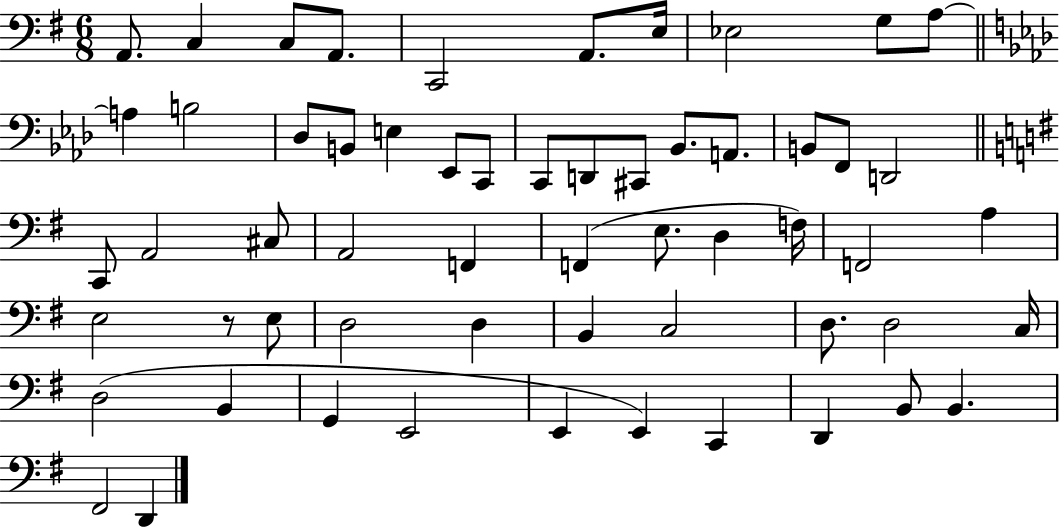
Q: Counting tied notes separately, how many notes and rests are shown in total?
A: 58